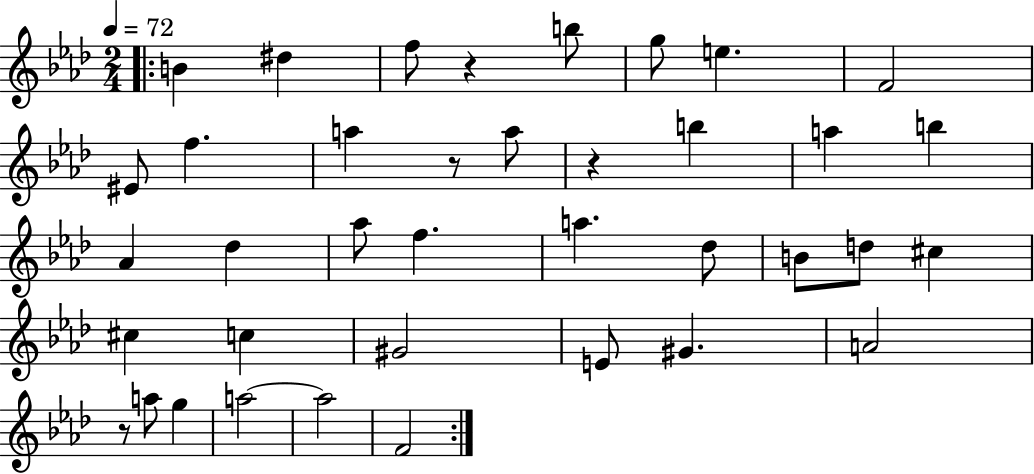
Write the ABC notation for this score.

X:1
T:
M:2/4
L:1/8
Q:1/4=72
K:Ab
|: =B2 ^d2 | f z2 =b | g =e3 | F4 |
^E f3 | =a2 z =a | z2 =b2 | =a2 =b2 |
A2 d2 | a f3 | =a3 d | =B =d ^c2 |
^c2 =c2 | ^G4 | =E ^G3 | =A4 |
z =a g2 | =a4- | =a4 | F4 :|